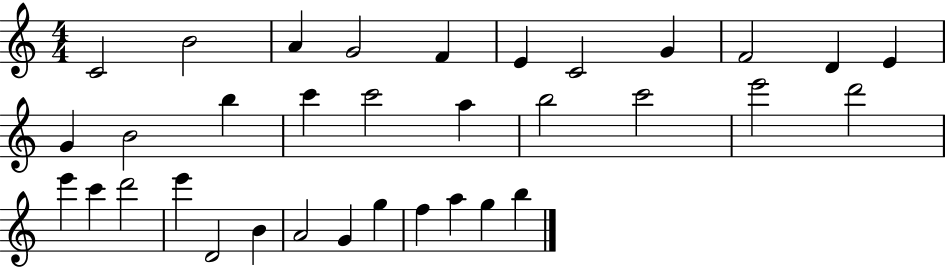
X:1
T:
M:4/4
L:1/8
K:C
C4 B4 | A2 G4 F2 | E2 C4 G2 | F4 D2 E2 |
G2 B4 b2 | c'2 c'4 a2 | b4 c'4 | e'4 d'4 |
e'2 c'2 d'4 | e'2 D4 B2 | A4 G2 g2 | f2 a2 g2 b2 |]